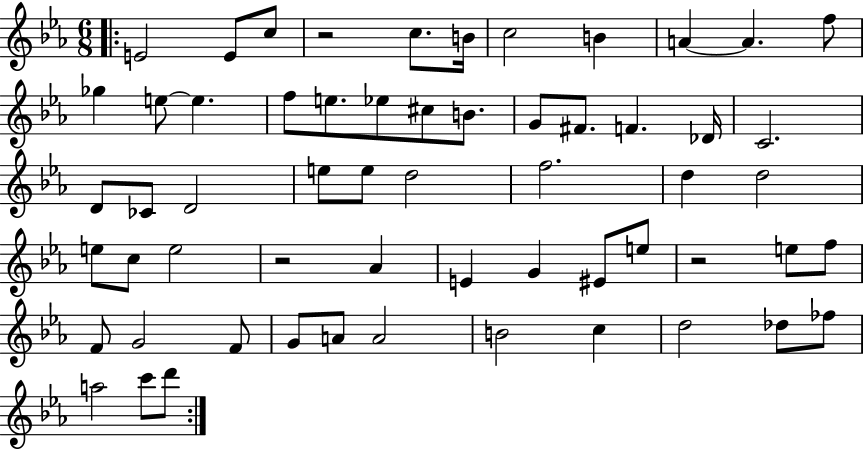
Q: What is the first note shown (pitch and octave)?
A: E4